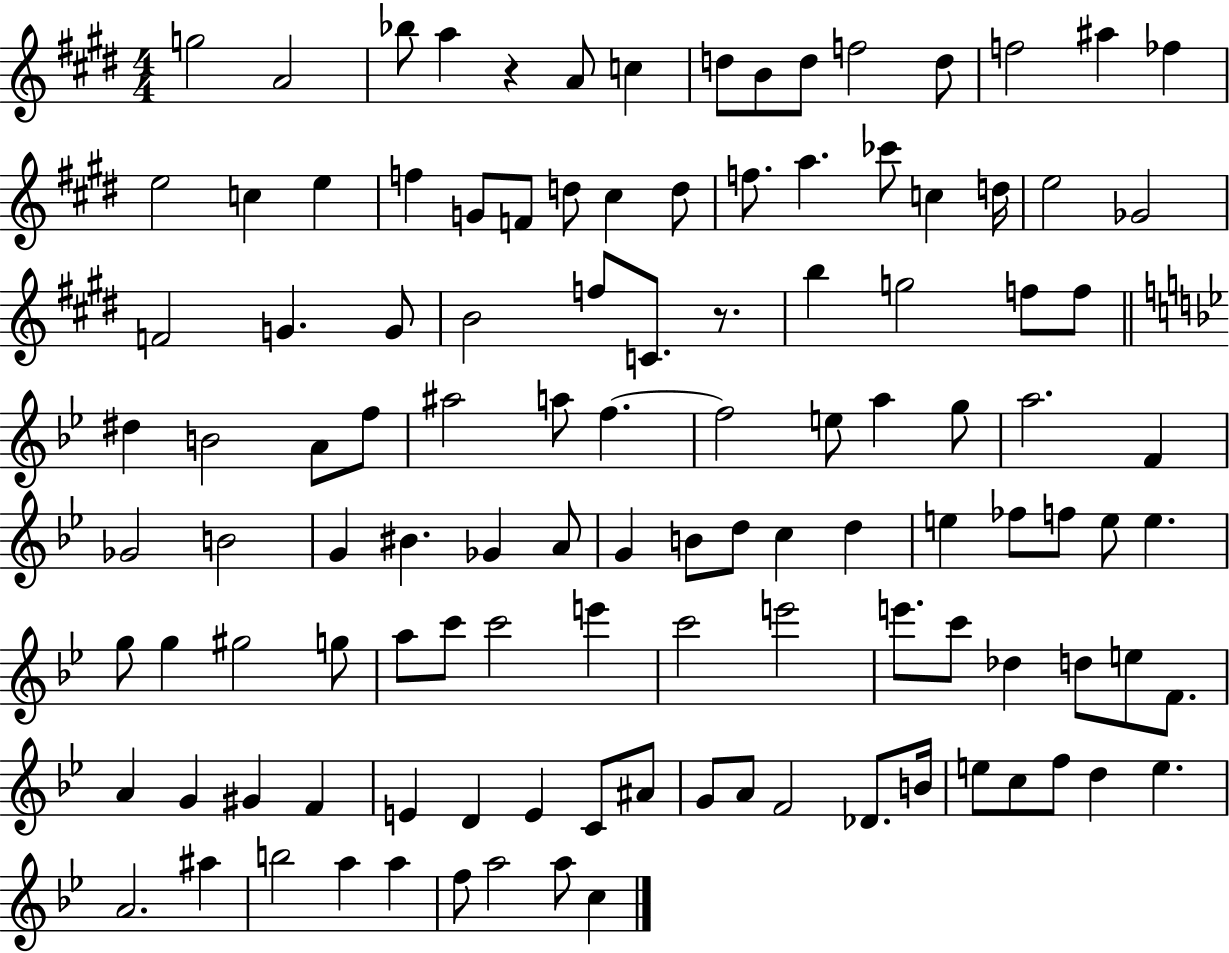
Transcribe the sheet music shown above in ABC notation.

X:1
T:
M:4/4
L:1/8
K:E
=g4 A4 | _b a2 z2 A =c2 | =d B =d =f4 =d | =f4 ^a2 _f2 |
e4 =c2 e2 | =f2 =G =F =d c2 =d | =f3/2 a3 _c' =c2 =d/2 | e4 _G4 |
=F4 =G3 =G | B4 =f =C3/2 z3/2 | b2 =g4 =f =f ||
K:Gm
^d2 =B4 A f | ^a4 =a f3- | f4 =e a2 g | a6 F2 |
_G4 =B4 | G2 ^B3 _G2 A | G2 =B d c2 d2 | =e2 _f =f =e =e3 |
g g2 ^g4 =g | a c' c'4 =e'2 | c'4 =e'4 | =e'3/2 c' _d2 =d =e F3/2 |
A2 G2 ^G2 F2 | =E2 D2 =E2 C ^A | G A F4 _D3/2 =B/2 | =e c f d2 =e3 |
A6 ^a2 | =b4 a2 a2 | f a4 a c2 |]